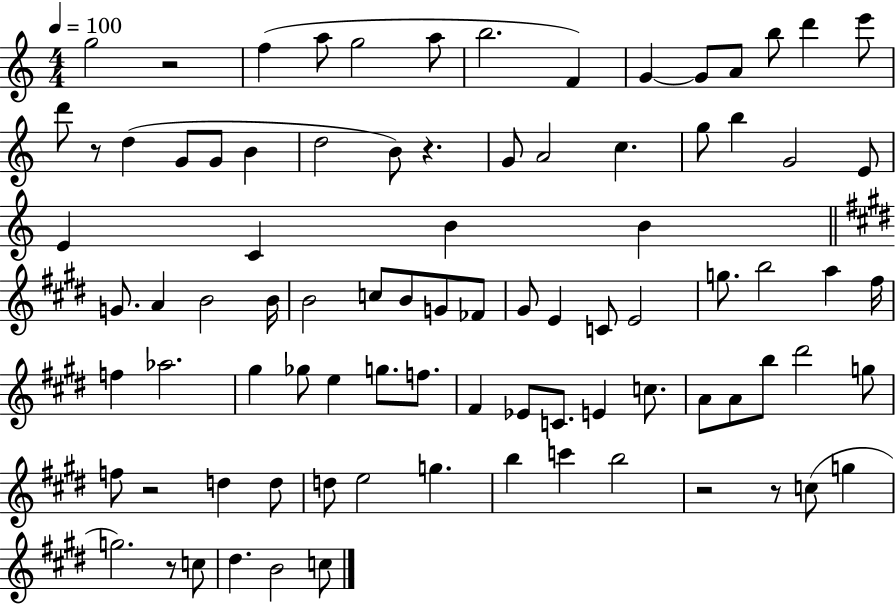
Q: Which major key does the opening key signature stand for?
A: C major